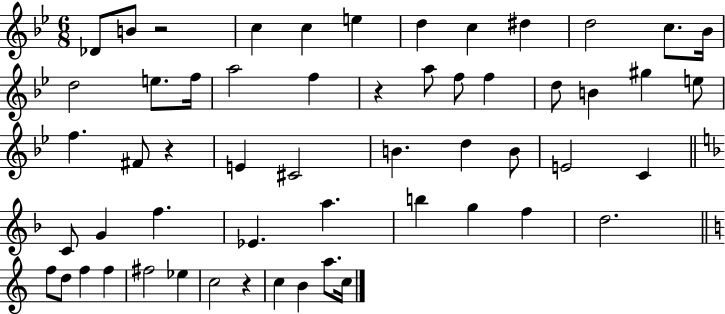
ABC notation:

X:1
T:
M:6/8
L:1/8
K:Bb
_D =B z4 | c2 c2 =e2 | d2 c2 ^d2 | d4 c3/2 B/2 |
d4 =e3/2 f/2 | a4 f2 | z2 a f f2 | d =B2 ^g2 =e |
f3 ^F z2 | =E2 ^C4 | =B3 d2 =B | =E4 C2 ||
K:F
C G2 f3 | _E3 a3 | =b2 g2 f2 | d6 ||
K:Am
f d f2 f2 | ^f4 _e2 | c4 z2 | c2 B2 a3/2 c/2 |]